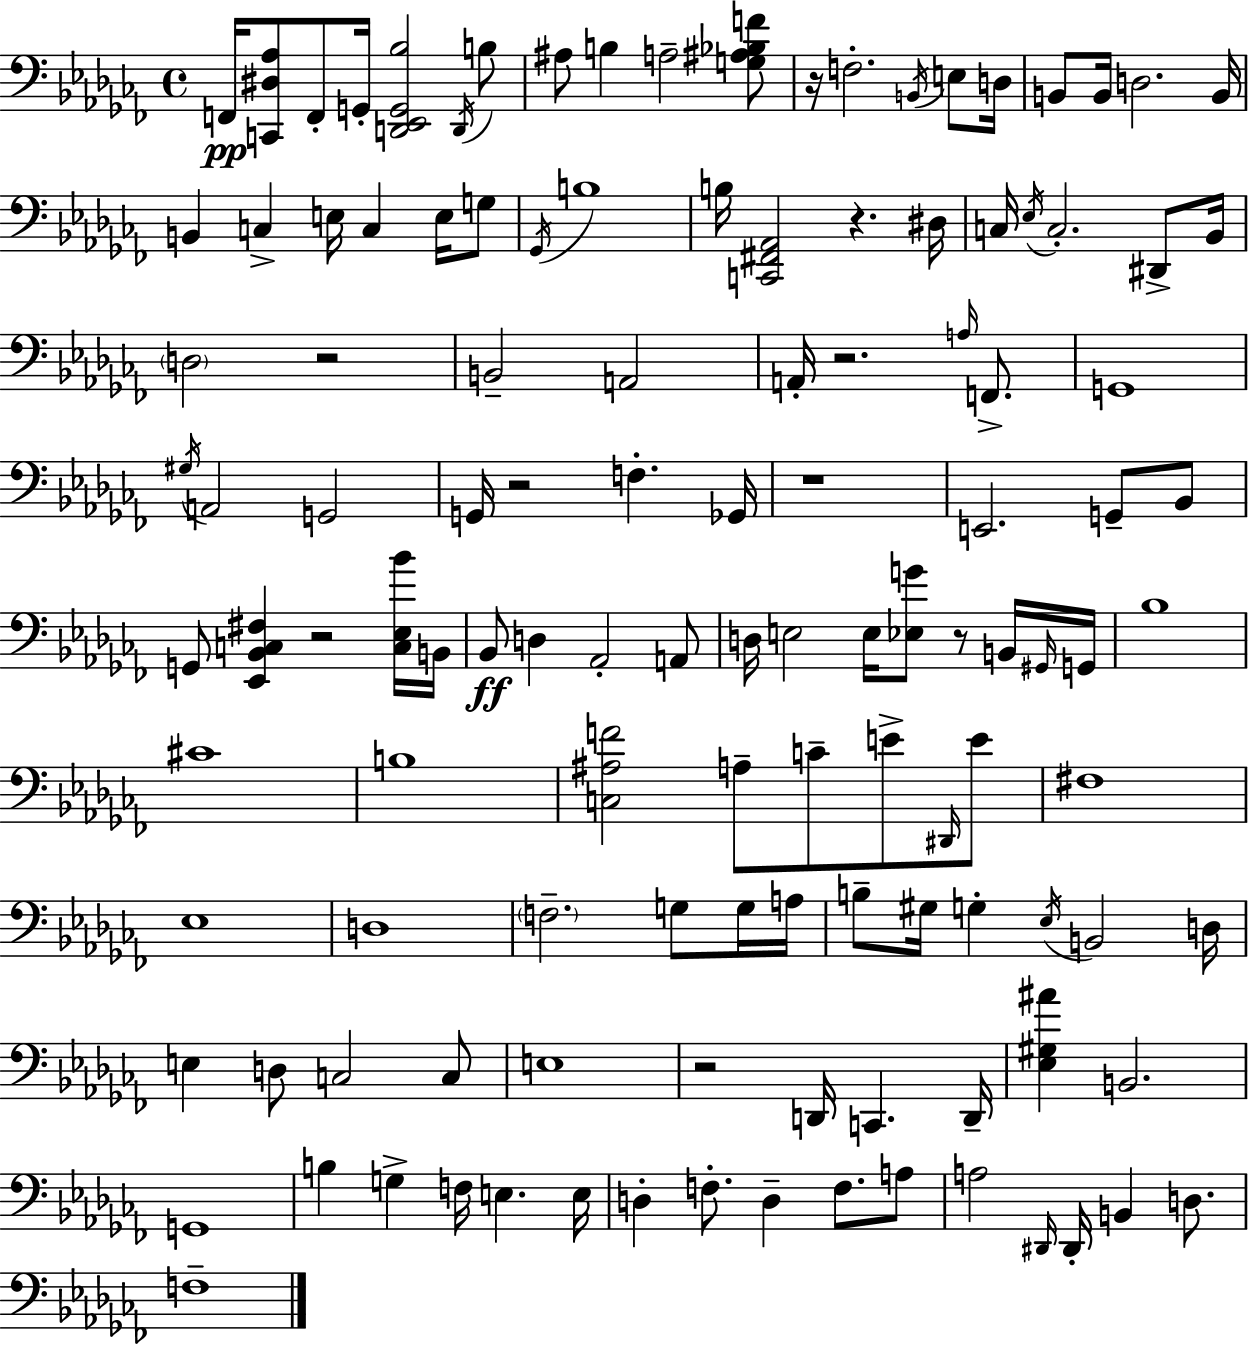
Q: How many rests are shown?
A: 9